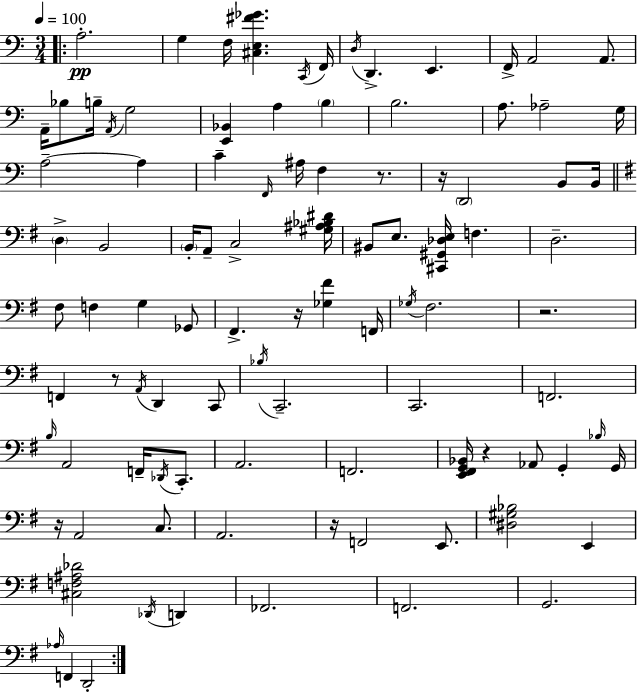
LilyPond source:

{
  \clef bass
  \numericTimeSignature
  \time 3/4
  \key c \major
  \tempo 4 = 100
  \repeat volta 2 { \bar ".|:" a2.-.\pp | g4 f16 <cis e fis' ges'>4. \acciaccatura { c,16 } f,16 | \acciaccatura { d16 } d,4.-> e,4. | f,16-> a,2 a,8. | \break a,16-- bes8 b16-- \acciaccatura { a,16 } g2 | <e, bes,>4 a4 \parenthesize b4 | b2. | a8. aes2-- g16 | \break a2--~ a4 | c'4-- \grace { f,16 } ais16 f4 r8. | r16 \parenthesize d,2 b,8 b,16 | \bar "||" \break \key e \minor \parenthesize d4-> b,2 | \parenthesize b,16-. a,8-- c2-> <gis ais bes dis'>16 | bis,8 e8. <cis, gis, des e>16 f4. | d2.-- | \break fis8 f4 g4 ges,8 | fis,4.-> r16 <ges fis'>4 f,16 | \acciaccatura { ges16 } fis2. | r2. | \break f,4 r8 \acciaccatura { a,16 } d,4 c,8 | \acciaccatura { bes16 } c,2.-- | c,2. | f,2. | \break \grace { b16 } a,2 f,16-- \acciaccatura { des,16 } c,8.-. | a,2. | f,2. | <e, fis, g, bes,>16 r4 aes,8 g,4-. \grace { bes16 } g,16 | \break r16 a,2 c8. | a,2. | r16 f,2 e,8. | <dis gis bes>2 e,4 | \break <cis f ais des'>2 \acciaccatura { des,16 } d,4 | fes,2. | f,2. | g,2. | \break \grace { aes16 } f,4 d,2-. | }
}